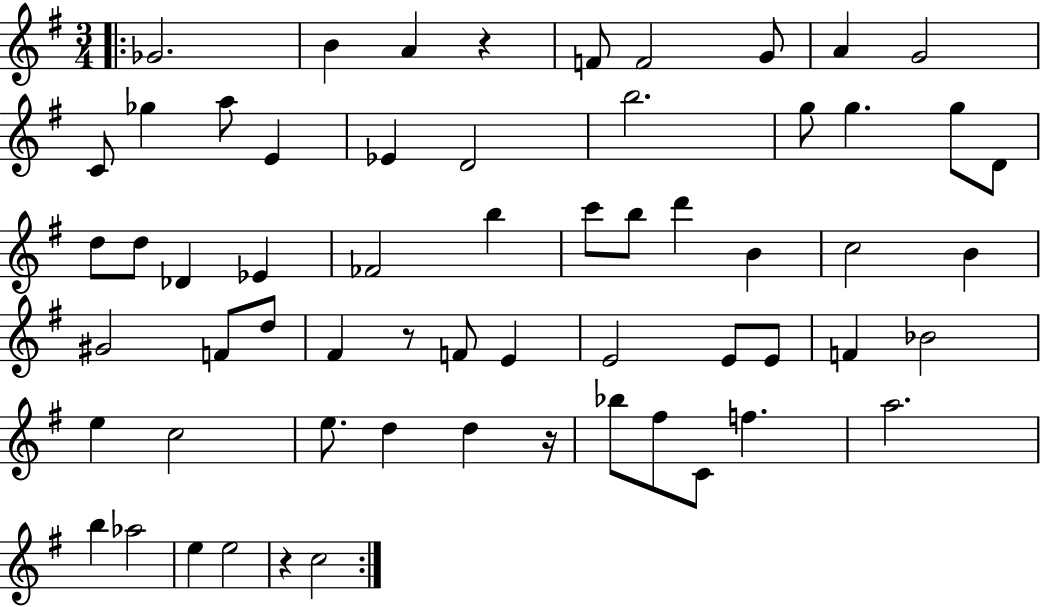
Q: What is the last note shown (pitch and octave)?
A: C5